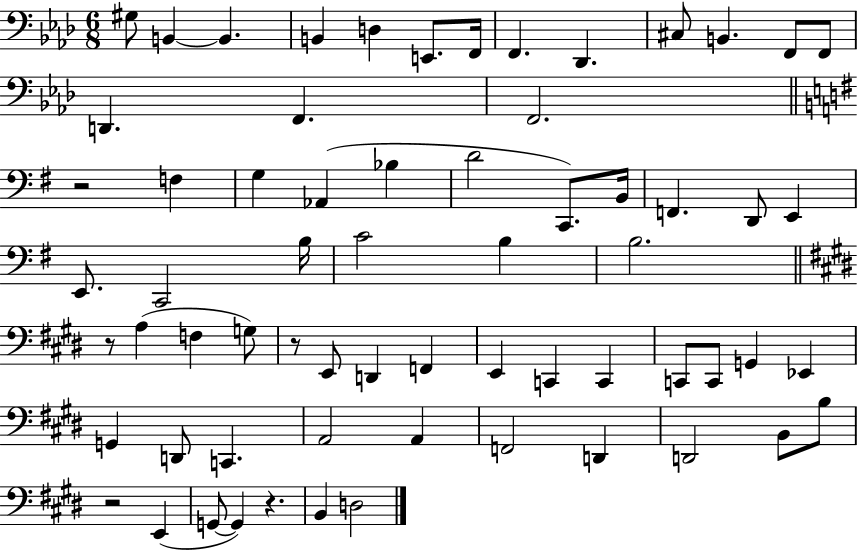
X:1
T:
M:6/8
L:1/8
K:Ab clef=bass
^G, =B,,2- =B,,3 | =B,,2 =D,2 =E,,3/2 F,,/2 | F,,3 D,,3 | ^C, =B,,3 F,, F,, |
=D,,3 F,,3 | F,,6 ||
K:G clef=bass
z4 =F,2 | G,2 (_A,,2 _B,2 | D4 C,,3/2) B,,/2 | =F,,3 D,, E,,2 |
E,,3/2 C,,4 B,/2 | C4 B,2 | B,6 ||
K:E clef=bass
z (A,2 =F,2 =G,) | z E,, =D,,2 =F,,2 | E,,2 =C,,2 =C,,2 | =C,, =C,, =G,,2 _E,,2 |
=G,,2 =D,, =C,,3 | A,,4 A,,2 | =F,,4 =D,,2 | =D,,4 B,, B, |
z4 (E,,2 | =G,,- =G,,2) z3 | B,,2 =D,4 |]